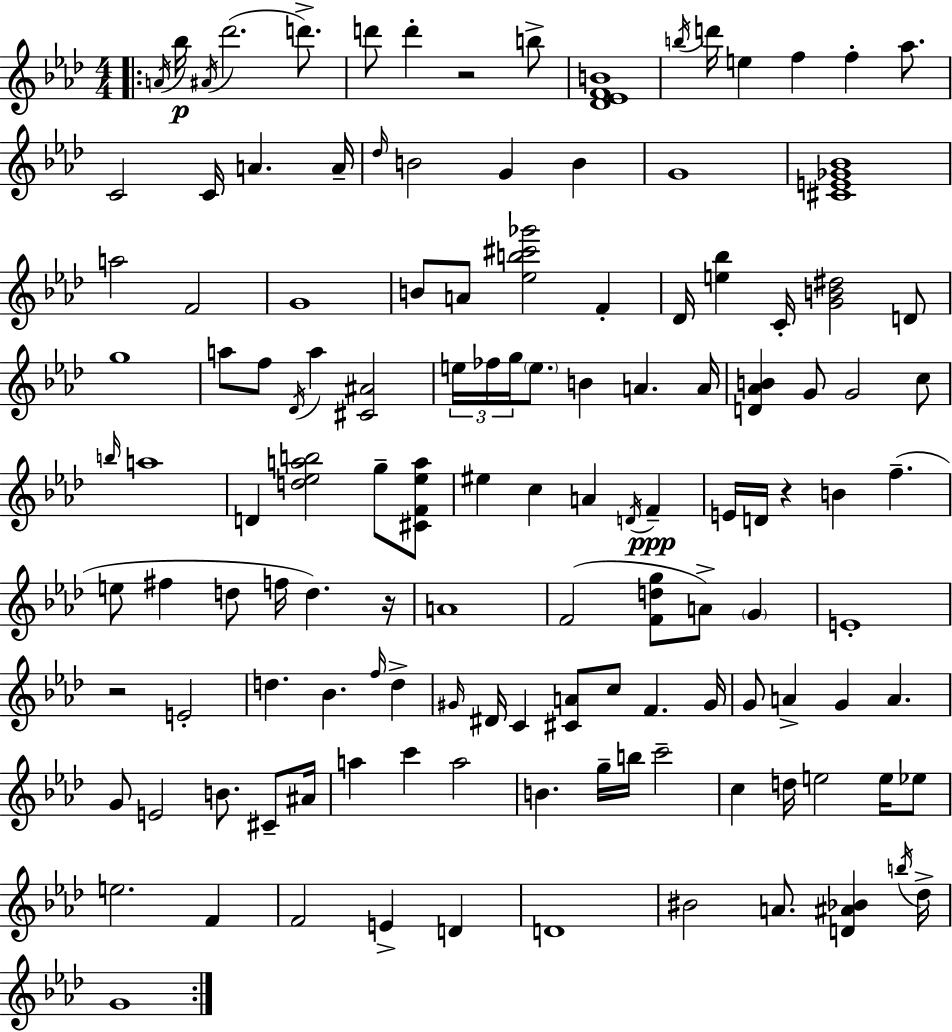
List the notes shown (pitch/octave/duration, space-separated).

{A4/s} Bb5/s {A#4/s} Db6/h. D6/e. D6/e D6/q R/h B5/e [Db4,Eb4,F4,B4]/w {B5/s} D6/s E5/q F5/q F5/q Ab5/e. C4/h C4/s A4/q. A4/s {Db5/s} B4/h G4/q B4/q G4/w [C#4,E4,Gb4,Bb4]/w A5/h F4/h G4/w B4/e A4/e [Eb5,B5,C#6,Gb6]/h F4/q Db4/s [E5,Bb5]/q C4/s [G4,B4,D#5]/h D4/e G5/w A5/e F5/e {Db4/s} A5/q [C#4,A#4]/h 3(E5/s Fb5/s G5/s) E5/e. B4/q A4/q. A4/s [D4,Ab4,B4]/q G4/e G4/h C5/e {B5/s} A5/w D4/q [D5,Eb5,A5,B5]/h G5/e [C#4,F4,Eb5,A5]/e E#5/q C5/q A4/q {D4/s} F4/q E4/s D4/s R/q B4/q F5/q. E5/e F#5/q D5/e F5/s D5/q. R/s A4/w F4/h [F4,D5,G5]/e A4/e G4/q E4/w R/h E4/h D5/q. Bb4/q. {F5/s} D5/q {G#4/s} D#4/s C4/q [C#4,A4]/e C5/e F4/q. G#4/s G4/e A4/q G4/q A4/q. G4/e E4/h B4/e. C#4/e A#4/s A5/q C6/q A5/h B4/q. G5/s B5/s C6/h C5/q D5/s E5/h E5/s Eb5/e E5/h. F4/q F4/h E4/q D4/q D4/w B#4/h A4/e. [D4,A#4,Bb4]/q {B5/s} Db5/s G4/w